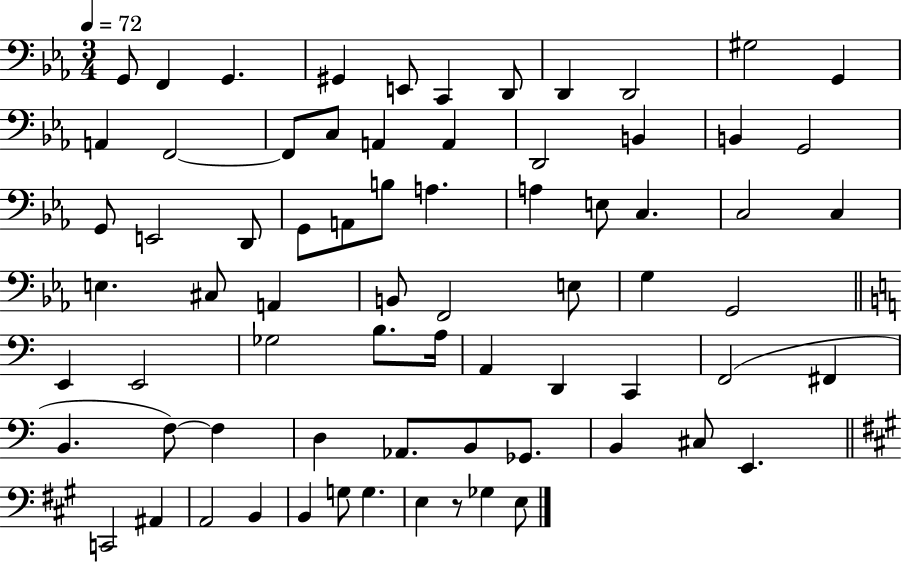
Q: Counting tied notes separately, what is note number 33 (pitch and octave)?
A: C3